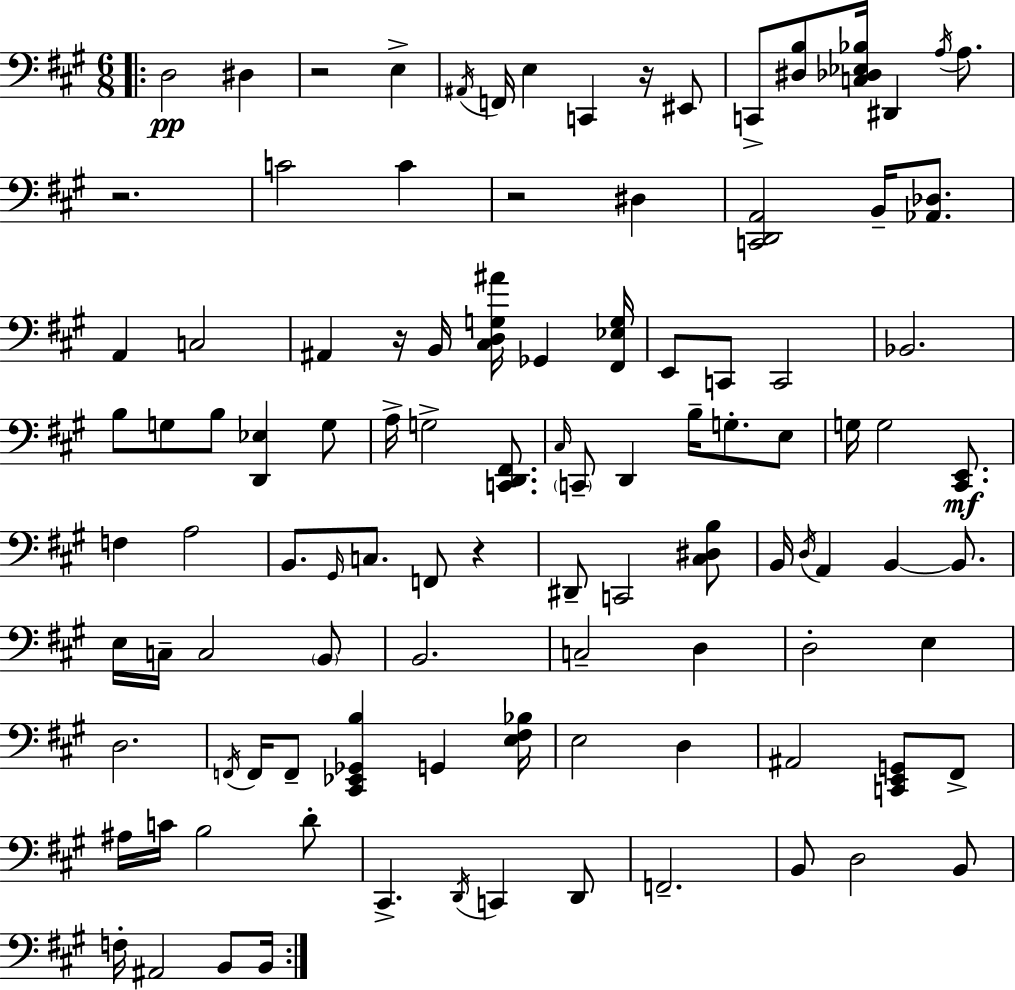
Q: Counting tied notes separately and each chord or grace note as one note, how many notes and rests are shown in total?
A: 105